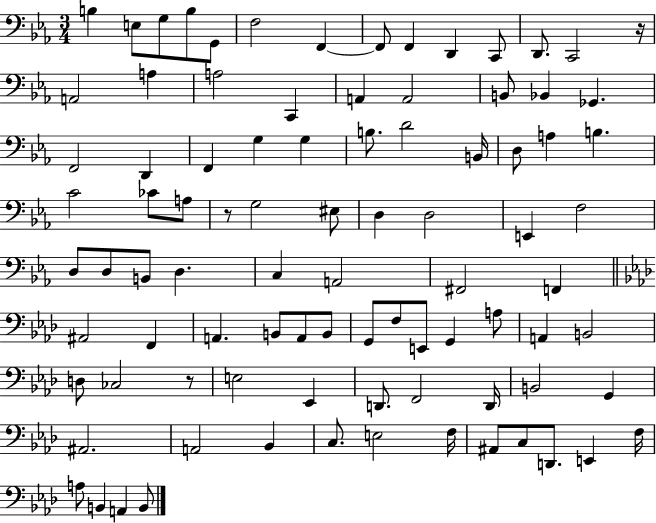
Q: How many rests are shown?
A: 3